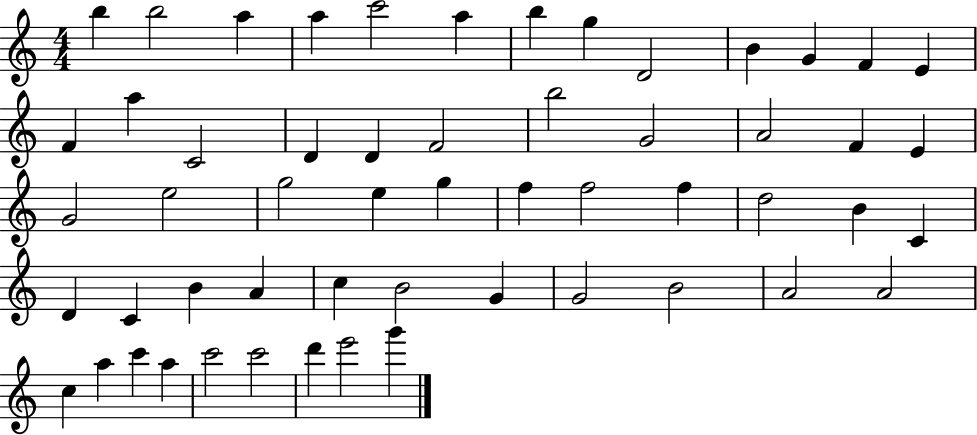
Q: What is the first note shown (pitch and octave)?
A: B5